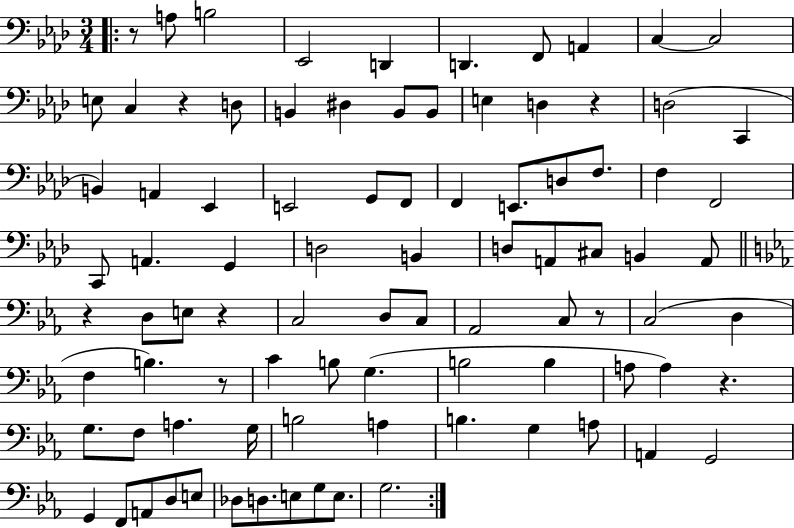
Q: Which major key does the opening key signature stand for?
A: Ab major